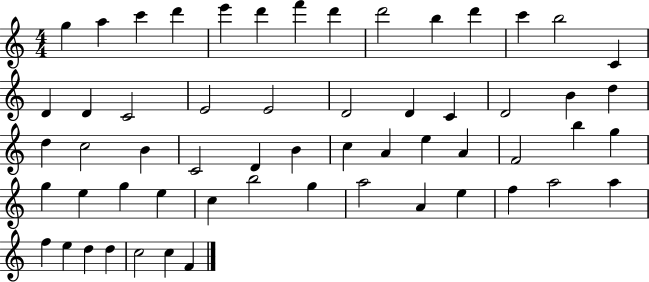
G5/q A5/q C6/q D6/q E6/q D6/q F6/q D6/q D6/h B5/q D6/q C6/q B5/h C4/q D4/q D4/q C4/h E4/h E4/h D4/h D4/q C4/q D4/h B4/q D5/q D5/q C5/h B4/q C4/h D4/q B4/q C5/q A4/q E5/q A4/q F4/h B5/q G5/q G5/q E5/q G5/q E5/q C5/q B5/h G5/q A5/h A4/q E5/q F5/q A5/h A5/q F5/q E5/q D5/q D5/q C5/h C5/q F4/q